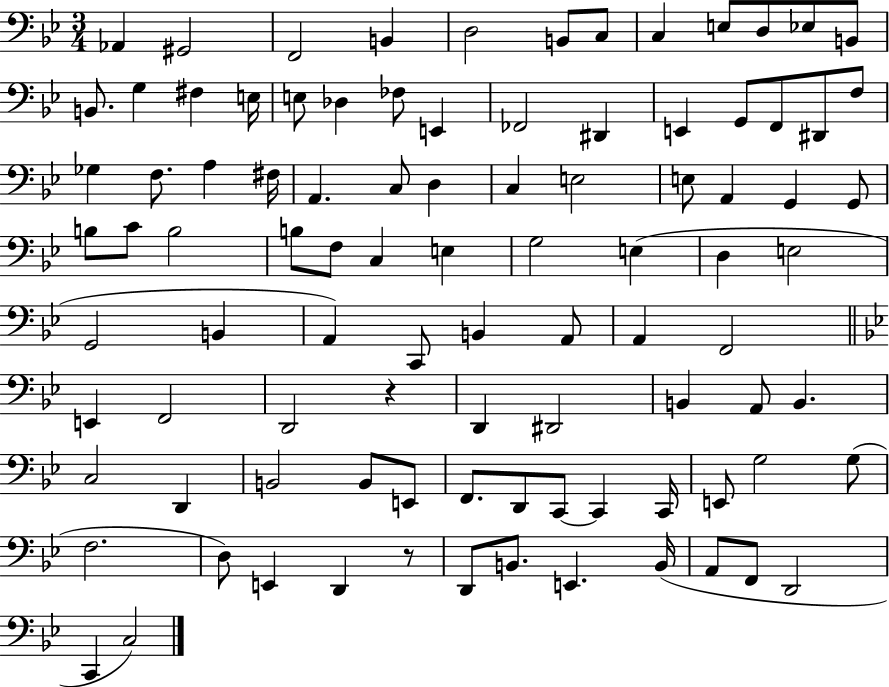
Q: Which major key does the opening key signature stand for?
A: Bb major